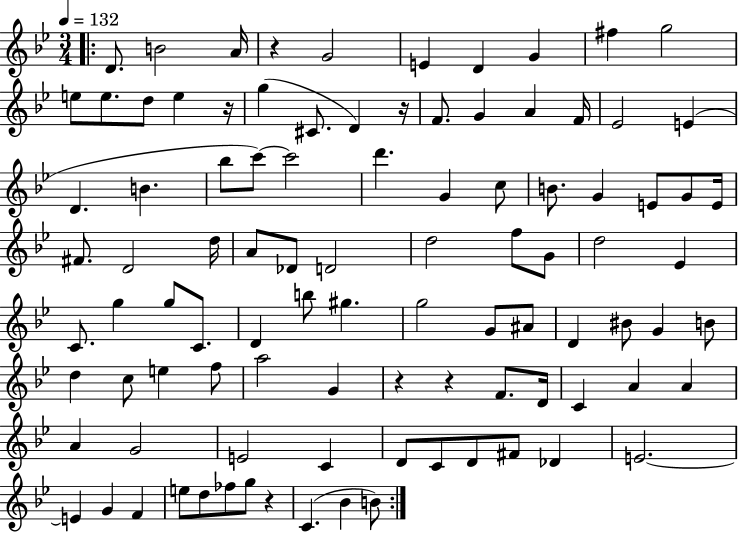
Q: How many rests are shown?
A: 6